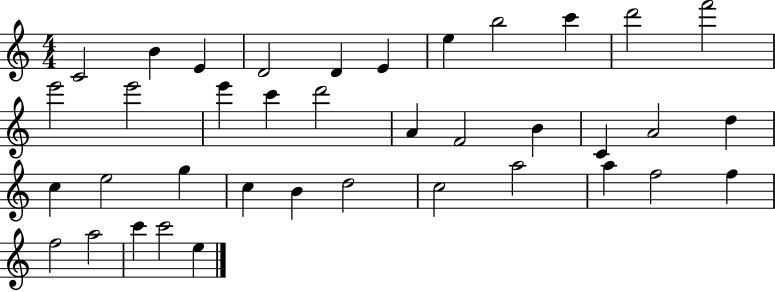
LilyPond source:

{
  \clef treble
  \numericTimeSignature
  \time 4/4
  \key c \major
  c'2 b'4 e'4 | d'2 d'4 e'4 | e''4 b''2 c'''4 | d'''2 f'''2 | \break e'''2 e'''2 | e'''4 c'''4 d'''2 | a'4 f'2 b'4 | c'4 a'2 d''4 | \break c''4 e''2 g''4 | c''4 b'4 d''2 | c''2 a''2 | a''4 f''2 f''4 | \break f''2 a''2 | c'''4 c'''2 e''4 | \bar "|."
}